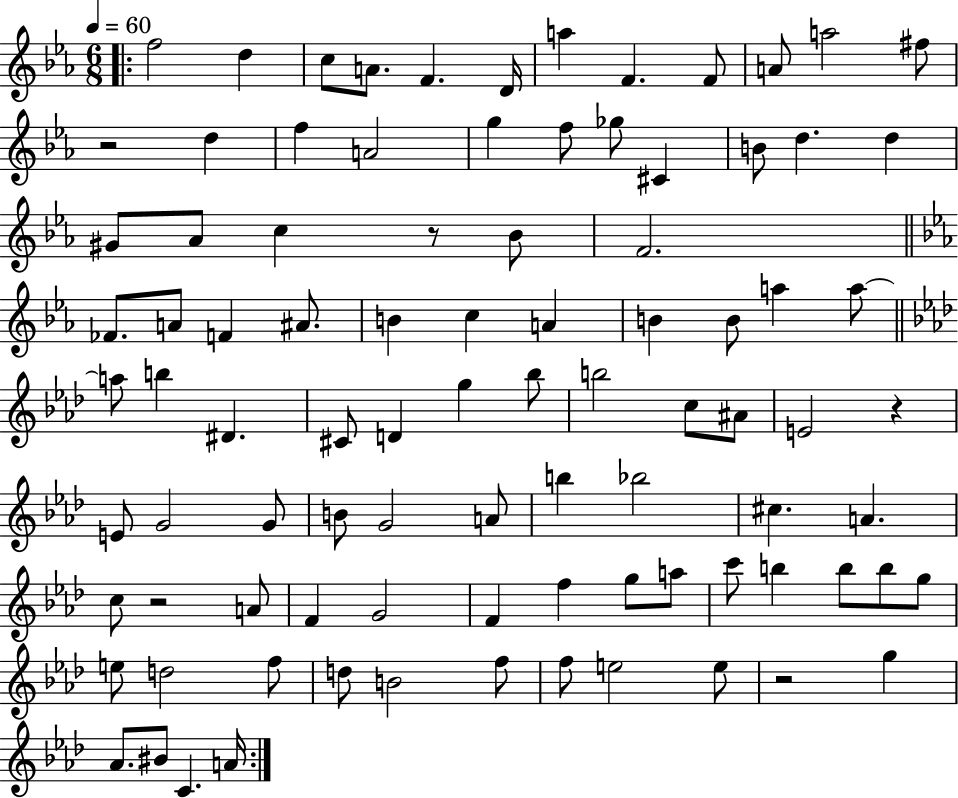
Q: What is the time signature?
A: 6/8